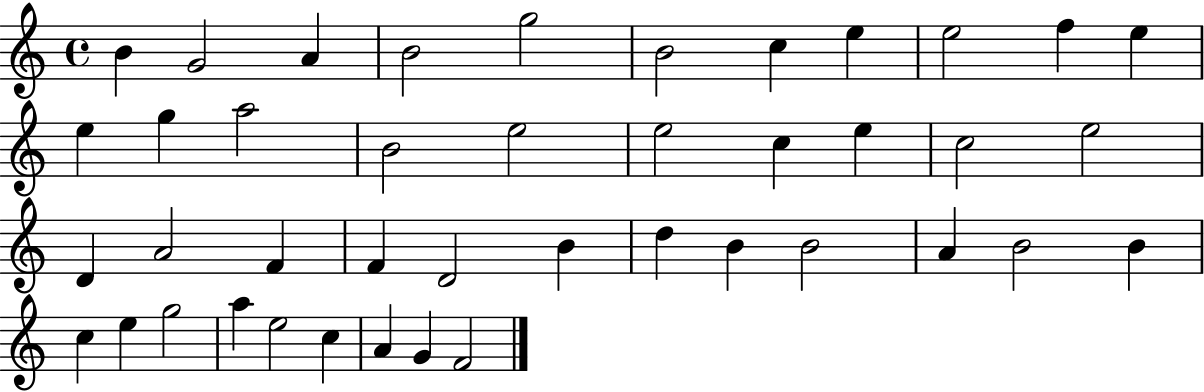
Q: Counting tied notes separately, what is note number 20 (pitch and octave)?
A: C5